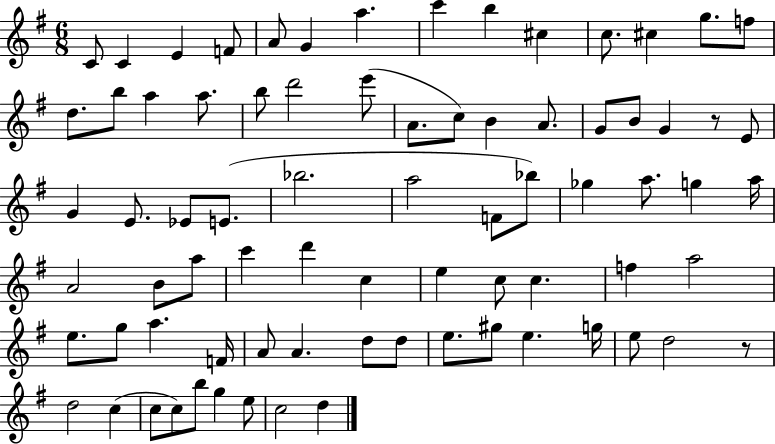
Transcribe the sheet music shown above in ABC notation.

X:1
T:
M:6/8
L:1/8
K:G
C C2 E2 =F | A G2 a3 | c'2 b2 ^c2 | c3/2 ^c2 g3/2 =f |
d3/2 b a2 a3/2 | b d'4 (e' | A3/2 c) B2 A3/2 | G B G2 z E |
G2 E3/2 _E (=E3/2 | _b6 | a4 =F _b) | _g2 a3/2 =g2 a/2 |
A4 B a | c'2 d'2 c2 | e2 c c3 | =f2 a4 |
e3/2 g a3 =F/2 | A A3 d d | e3/2 ^g e3 =g/2 | e d4 z |
d4 (c2 | c c) b g2 e | c4 d2 |]